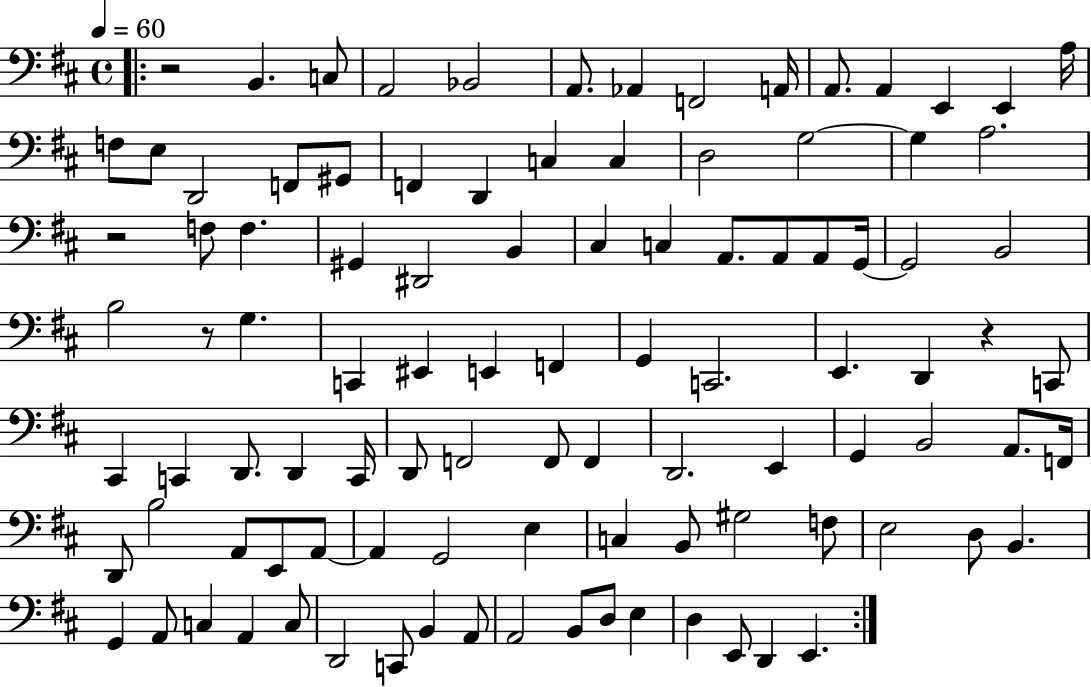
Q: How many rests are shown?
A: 4